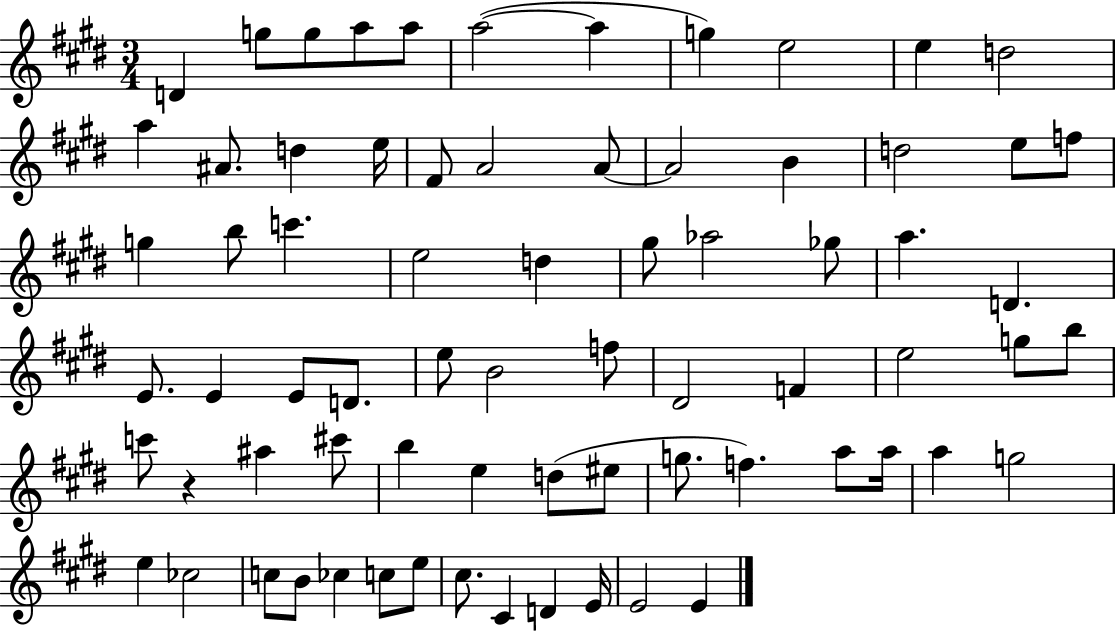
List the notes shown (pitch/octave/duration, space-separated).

D4/q G5/e G5/e A5/e A5/e A5/h A5/q G5/q E5/h E5/q D5/h A5/q A#4/e. D5/q E5/s F#4/e A4/h A4/e A4/h B4/q D5/h E5/e F5/e G5/q B5/e C6/q. E5/h D5/q G#5/e Ab5/h Gb5/e A5/q. D4/q. E4/e. E4/q E4/e D4/e. E5/e B4/h F5/e D#4/h F4/q E5/h G5/e B5/e C6/e R/q A#5/q C#6/e B5/q E5/q D5/e E#5/e G5/e. F5/q. A5/e A5/s A5/q G5/h E5/q Cb5/h C5/e B4/e Cb5/q C5/e E5/e C#5/e. C#4/q D4/q E4/s E4/h E4/q